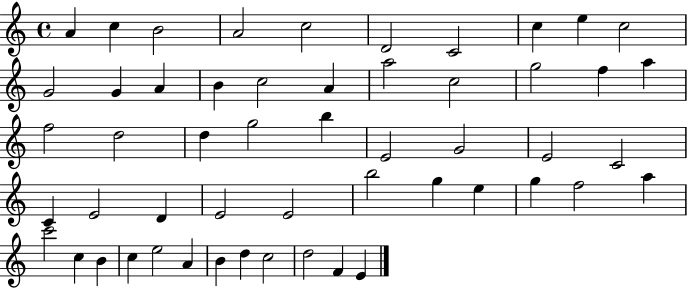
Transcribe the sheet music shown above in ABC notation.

X:1
T:
M:C
L:1/8
K:C
A2 c2 B4 | A4 c4 | D4 C4 | c2 e2 c4 |
G4 G2 A2 | B2 c4 A2 | a4 c4 | g4 f2 a2 |
f4 d4 | d2 g4 b2 | E4 G4 | E4 C4 |
C2 E4 D2 | E4 E4 | b4 g2 e2 | g2 f4 a2 |
c'4 c2 B2 | c2 e4 A2 | B2 d2 c4 | d4 F2 E2 |]